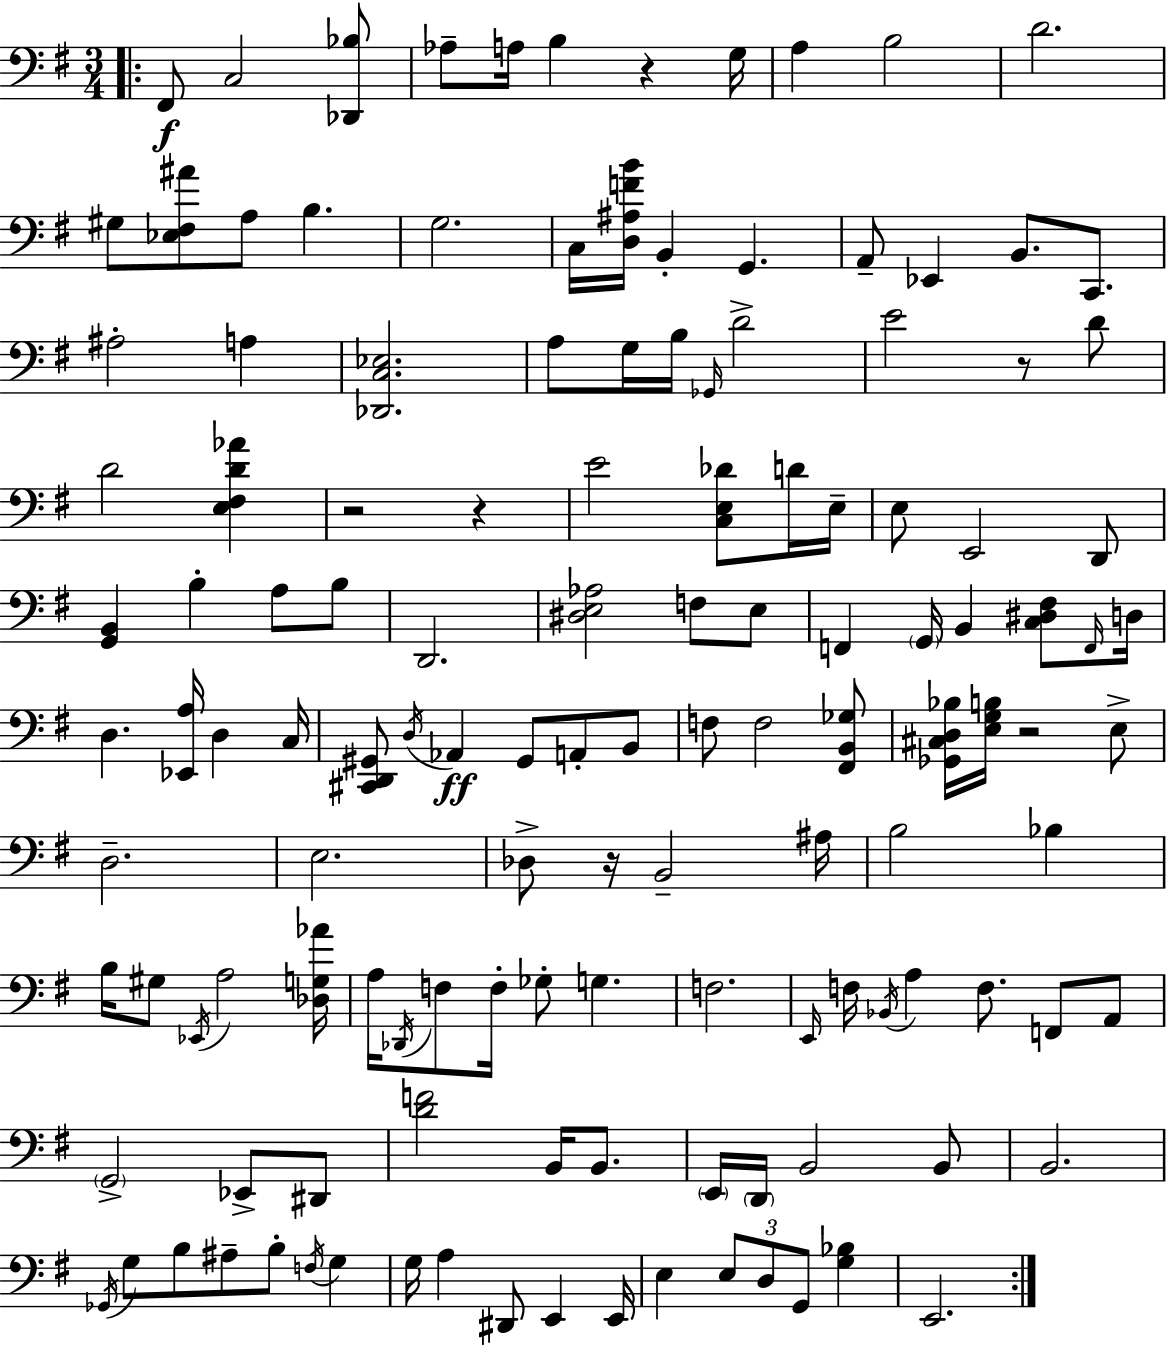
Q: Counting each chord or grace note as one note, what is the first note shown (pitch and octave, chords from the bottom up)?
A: F#2